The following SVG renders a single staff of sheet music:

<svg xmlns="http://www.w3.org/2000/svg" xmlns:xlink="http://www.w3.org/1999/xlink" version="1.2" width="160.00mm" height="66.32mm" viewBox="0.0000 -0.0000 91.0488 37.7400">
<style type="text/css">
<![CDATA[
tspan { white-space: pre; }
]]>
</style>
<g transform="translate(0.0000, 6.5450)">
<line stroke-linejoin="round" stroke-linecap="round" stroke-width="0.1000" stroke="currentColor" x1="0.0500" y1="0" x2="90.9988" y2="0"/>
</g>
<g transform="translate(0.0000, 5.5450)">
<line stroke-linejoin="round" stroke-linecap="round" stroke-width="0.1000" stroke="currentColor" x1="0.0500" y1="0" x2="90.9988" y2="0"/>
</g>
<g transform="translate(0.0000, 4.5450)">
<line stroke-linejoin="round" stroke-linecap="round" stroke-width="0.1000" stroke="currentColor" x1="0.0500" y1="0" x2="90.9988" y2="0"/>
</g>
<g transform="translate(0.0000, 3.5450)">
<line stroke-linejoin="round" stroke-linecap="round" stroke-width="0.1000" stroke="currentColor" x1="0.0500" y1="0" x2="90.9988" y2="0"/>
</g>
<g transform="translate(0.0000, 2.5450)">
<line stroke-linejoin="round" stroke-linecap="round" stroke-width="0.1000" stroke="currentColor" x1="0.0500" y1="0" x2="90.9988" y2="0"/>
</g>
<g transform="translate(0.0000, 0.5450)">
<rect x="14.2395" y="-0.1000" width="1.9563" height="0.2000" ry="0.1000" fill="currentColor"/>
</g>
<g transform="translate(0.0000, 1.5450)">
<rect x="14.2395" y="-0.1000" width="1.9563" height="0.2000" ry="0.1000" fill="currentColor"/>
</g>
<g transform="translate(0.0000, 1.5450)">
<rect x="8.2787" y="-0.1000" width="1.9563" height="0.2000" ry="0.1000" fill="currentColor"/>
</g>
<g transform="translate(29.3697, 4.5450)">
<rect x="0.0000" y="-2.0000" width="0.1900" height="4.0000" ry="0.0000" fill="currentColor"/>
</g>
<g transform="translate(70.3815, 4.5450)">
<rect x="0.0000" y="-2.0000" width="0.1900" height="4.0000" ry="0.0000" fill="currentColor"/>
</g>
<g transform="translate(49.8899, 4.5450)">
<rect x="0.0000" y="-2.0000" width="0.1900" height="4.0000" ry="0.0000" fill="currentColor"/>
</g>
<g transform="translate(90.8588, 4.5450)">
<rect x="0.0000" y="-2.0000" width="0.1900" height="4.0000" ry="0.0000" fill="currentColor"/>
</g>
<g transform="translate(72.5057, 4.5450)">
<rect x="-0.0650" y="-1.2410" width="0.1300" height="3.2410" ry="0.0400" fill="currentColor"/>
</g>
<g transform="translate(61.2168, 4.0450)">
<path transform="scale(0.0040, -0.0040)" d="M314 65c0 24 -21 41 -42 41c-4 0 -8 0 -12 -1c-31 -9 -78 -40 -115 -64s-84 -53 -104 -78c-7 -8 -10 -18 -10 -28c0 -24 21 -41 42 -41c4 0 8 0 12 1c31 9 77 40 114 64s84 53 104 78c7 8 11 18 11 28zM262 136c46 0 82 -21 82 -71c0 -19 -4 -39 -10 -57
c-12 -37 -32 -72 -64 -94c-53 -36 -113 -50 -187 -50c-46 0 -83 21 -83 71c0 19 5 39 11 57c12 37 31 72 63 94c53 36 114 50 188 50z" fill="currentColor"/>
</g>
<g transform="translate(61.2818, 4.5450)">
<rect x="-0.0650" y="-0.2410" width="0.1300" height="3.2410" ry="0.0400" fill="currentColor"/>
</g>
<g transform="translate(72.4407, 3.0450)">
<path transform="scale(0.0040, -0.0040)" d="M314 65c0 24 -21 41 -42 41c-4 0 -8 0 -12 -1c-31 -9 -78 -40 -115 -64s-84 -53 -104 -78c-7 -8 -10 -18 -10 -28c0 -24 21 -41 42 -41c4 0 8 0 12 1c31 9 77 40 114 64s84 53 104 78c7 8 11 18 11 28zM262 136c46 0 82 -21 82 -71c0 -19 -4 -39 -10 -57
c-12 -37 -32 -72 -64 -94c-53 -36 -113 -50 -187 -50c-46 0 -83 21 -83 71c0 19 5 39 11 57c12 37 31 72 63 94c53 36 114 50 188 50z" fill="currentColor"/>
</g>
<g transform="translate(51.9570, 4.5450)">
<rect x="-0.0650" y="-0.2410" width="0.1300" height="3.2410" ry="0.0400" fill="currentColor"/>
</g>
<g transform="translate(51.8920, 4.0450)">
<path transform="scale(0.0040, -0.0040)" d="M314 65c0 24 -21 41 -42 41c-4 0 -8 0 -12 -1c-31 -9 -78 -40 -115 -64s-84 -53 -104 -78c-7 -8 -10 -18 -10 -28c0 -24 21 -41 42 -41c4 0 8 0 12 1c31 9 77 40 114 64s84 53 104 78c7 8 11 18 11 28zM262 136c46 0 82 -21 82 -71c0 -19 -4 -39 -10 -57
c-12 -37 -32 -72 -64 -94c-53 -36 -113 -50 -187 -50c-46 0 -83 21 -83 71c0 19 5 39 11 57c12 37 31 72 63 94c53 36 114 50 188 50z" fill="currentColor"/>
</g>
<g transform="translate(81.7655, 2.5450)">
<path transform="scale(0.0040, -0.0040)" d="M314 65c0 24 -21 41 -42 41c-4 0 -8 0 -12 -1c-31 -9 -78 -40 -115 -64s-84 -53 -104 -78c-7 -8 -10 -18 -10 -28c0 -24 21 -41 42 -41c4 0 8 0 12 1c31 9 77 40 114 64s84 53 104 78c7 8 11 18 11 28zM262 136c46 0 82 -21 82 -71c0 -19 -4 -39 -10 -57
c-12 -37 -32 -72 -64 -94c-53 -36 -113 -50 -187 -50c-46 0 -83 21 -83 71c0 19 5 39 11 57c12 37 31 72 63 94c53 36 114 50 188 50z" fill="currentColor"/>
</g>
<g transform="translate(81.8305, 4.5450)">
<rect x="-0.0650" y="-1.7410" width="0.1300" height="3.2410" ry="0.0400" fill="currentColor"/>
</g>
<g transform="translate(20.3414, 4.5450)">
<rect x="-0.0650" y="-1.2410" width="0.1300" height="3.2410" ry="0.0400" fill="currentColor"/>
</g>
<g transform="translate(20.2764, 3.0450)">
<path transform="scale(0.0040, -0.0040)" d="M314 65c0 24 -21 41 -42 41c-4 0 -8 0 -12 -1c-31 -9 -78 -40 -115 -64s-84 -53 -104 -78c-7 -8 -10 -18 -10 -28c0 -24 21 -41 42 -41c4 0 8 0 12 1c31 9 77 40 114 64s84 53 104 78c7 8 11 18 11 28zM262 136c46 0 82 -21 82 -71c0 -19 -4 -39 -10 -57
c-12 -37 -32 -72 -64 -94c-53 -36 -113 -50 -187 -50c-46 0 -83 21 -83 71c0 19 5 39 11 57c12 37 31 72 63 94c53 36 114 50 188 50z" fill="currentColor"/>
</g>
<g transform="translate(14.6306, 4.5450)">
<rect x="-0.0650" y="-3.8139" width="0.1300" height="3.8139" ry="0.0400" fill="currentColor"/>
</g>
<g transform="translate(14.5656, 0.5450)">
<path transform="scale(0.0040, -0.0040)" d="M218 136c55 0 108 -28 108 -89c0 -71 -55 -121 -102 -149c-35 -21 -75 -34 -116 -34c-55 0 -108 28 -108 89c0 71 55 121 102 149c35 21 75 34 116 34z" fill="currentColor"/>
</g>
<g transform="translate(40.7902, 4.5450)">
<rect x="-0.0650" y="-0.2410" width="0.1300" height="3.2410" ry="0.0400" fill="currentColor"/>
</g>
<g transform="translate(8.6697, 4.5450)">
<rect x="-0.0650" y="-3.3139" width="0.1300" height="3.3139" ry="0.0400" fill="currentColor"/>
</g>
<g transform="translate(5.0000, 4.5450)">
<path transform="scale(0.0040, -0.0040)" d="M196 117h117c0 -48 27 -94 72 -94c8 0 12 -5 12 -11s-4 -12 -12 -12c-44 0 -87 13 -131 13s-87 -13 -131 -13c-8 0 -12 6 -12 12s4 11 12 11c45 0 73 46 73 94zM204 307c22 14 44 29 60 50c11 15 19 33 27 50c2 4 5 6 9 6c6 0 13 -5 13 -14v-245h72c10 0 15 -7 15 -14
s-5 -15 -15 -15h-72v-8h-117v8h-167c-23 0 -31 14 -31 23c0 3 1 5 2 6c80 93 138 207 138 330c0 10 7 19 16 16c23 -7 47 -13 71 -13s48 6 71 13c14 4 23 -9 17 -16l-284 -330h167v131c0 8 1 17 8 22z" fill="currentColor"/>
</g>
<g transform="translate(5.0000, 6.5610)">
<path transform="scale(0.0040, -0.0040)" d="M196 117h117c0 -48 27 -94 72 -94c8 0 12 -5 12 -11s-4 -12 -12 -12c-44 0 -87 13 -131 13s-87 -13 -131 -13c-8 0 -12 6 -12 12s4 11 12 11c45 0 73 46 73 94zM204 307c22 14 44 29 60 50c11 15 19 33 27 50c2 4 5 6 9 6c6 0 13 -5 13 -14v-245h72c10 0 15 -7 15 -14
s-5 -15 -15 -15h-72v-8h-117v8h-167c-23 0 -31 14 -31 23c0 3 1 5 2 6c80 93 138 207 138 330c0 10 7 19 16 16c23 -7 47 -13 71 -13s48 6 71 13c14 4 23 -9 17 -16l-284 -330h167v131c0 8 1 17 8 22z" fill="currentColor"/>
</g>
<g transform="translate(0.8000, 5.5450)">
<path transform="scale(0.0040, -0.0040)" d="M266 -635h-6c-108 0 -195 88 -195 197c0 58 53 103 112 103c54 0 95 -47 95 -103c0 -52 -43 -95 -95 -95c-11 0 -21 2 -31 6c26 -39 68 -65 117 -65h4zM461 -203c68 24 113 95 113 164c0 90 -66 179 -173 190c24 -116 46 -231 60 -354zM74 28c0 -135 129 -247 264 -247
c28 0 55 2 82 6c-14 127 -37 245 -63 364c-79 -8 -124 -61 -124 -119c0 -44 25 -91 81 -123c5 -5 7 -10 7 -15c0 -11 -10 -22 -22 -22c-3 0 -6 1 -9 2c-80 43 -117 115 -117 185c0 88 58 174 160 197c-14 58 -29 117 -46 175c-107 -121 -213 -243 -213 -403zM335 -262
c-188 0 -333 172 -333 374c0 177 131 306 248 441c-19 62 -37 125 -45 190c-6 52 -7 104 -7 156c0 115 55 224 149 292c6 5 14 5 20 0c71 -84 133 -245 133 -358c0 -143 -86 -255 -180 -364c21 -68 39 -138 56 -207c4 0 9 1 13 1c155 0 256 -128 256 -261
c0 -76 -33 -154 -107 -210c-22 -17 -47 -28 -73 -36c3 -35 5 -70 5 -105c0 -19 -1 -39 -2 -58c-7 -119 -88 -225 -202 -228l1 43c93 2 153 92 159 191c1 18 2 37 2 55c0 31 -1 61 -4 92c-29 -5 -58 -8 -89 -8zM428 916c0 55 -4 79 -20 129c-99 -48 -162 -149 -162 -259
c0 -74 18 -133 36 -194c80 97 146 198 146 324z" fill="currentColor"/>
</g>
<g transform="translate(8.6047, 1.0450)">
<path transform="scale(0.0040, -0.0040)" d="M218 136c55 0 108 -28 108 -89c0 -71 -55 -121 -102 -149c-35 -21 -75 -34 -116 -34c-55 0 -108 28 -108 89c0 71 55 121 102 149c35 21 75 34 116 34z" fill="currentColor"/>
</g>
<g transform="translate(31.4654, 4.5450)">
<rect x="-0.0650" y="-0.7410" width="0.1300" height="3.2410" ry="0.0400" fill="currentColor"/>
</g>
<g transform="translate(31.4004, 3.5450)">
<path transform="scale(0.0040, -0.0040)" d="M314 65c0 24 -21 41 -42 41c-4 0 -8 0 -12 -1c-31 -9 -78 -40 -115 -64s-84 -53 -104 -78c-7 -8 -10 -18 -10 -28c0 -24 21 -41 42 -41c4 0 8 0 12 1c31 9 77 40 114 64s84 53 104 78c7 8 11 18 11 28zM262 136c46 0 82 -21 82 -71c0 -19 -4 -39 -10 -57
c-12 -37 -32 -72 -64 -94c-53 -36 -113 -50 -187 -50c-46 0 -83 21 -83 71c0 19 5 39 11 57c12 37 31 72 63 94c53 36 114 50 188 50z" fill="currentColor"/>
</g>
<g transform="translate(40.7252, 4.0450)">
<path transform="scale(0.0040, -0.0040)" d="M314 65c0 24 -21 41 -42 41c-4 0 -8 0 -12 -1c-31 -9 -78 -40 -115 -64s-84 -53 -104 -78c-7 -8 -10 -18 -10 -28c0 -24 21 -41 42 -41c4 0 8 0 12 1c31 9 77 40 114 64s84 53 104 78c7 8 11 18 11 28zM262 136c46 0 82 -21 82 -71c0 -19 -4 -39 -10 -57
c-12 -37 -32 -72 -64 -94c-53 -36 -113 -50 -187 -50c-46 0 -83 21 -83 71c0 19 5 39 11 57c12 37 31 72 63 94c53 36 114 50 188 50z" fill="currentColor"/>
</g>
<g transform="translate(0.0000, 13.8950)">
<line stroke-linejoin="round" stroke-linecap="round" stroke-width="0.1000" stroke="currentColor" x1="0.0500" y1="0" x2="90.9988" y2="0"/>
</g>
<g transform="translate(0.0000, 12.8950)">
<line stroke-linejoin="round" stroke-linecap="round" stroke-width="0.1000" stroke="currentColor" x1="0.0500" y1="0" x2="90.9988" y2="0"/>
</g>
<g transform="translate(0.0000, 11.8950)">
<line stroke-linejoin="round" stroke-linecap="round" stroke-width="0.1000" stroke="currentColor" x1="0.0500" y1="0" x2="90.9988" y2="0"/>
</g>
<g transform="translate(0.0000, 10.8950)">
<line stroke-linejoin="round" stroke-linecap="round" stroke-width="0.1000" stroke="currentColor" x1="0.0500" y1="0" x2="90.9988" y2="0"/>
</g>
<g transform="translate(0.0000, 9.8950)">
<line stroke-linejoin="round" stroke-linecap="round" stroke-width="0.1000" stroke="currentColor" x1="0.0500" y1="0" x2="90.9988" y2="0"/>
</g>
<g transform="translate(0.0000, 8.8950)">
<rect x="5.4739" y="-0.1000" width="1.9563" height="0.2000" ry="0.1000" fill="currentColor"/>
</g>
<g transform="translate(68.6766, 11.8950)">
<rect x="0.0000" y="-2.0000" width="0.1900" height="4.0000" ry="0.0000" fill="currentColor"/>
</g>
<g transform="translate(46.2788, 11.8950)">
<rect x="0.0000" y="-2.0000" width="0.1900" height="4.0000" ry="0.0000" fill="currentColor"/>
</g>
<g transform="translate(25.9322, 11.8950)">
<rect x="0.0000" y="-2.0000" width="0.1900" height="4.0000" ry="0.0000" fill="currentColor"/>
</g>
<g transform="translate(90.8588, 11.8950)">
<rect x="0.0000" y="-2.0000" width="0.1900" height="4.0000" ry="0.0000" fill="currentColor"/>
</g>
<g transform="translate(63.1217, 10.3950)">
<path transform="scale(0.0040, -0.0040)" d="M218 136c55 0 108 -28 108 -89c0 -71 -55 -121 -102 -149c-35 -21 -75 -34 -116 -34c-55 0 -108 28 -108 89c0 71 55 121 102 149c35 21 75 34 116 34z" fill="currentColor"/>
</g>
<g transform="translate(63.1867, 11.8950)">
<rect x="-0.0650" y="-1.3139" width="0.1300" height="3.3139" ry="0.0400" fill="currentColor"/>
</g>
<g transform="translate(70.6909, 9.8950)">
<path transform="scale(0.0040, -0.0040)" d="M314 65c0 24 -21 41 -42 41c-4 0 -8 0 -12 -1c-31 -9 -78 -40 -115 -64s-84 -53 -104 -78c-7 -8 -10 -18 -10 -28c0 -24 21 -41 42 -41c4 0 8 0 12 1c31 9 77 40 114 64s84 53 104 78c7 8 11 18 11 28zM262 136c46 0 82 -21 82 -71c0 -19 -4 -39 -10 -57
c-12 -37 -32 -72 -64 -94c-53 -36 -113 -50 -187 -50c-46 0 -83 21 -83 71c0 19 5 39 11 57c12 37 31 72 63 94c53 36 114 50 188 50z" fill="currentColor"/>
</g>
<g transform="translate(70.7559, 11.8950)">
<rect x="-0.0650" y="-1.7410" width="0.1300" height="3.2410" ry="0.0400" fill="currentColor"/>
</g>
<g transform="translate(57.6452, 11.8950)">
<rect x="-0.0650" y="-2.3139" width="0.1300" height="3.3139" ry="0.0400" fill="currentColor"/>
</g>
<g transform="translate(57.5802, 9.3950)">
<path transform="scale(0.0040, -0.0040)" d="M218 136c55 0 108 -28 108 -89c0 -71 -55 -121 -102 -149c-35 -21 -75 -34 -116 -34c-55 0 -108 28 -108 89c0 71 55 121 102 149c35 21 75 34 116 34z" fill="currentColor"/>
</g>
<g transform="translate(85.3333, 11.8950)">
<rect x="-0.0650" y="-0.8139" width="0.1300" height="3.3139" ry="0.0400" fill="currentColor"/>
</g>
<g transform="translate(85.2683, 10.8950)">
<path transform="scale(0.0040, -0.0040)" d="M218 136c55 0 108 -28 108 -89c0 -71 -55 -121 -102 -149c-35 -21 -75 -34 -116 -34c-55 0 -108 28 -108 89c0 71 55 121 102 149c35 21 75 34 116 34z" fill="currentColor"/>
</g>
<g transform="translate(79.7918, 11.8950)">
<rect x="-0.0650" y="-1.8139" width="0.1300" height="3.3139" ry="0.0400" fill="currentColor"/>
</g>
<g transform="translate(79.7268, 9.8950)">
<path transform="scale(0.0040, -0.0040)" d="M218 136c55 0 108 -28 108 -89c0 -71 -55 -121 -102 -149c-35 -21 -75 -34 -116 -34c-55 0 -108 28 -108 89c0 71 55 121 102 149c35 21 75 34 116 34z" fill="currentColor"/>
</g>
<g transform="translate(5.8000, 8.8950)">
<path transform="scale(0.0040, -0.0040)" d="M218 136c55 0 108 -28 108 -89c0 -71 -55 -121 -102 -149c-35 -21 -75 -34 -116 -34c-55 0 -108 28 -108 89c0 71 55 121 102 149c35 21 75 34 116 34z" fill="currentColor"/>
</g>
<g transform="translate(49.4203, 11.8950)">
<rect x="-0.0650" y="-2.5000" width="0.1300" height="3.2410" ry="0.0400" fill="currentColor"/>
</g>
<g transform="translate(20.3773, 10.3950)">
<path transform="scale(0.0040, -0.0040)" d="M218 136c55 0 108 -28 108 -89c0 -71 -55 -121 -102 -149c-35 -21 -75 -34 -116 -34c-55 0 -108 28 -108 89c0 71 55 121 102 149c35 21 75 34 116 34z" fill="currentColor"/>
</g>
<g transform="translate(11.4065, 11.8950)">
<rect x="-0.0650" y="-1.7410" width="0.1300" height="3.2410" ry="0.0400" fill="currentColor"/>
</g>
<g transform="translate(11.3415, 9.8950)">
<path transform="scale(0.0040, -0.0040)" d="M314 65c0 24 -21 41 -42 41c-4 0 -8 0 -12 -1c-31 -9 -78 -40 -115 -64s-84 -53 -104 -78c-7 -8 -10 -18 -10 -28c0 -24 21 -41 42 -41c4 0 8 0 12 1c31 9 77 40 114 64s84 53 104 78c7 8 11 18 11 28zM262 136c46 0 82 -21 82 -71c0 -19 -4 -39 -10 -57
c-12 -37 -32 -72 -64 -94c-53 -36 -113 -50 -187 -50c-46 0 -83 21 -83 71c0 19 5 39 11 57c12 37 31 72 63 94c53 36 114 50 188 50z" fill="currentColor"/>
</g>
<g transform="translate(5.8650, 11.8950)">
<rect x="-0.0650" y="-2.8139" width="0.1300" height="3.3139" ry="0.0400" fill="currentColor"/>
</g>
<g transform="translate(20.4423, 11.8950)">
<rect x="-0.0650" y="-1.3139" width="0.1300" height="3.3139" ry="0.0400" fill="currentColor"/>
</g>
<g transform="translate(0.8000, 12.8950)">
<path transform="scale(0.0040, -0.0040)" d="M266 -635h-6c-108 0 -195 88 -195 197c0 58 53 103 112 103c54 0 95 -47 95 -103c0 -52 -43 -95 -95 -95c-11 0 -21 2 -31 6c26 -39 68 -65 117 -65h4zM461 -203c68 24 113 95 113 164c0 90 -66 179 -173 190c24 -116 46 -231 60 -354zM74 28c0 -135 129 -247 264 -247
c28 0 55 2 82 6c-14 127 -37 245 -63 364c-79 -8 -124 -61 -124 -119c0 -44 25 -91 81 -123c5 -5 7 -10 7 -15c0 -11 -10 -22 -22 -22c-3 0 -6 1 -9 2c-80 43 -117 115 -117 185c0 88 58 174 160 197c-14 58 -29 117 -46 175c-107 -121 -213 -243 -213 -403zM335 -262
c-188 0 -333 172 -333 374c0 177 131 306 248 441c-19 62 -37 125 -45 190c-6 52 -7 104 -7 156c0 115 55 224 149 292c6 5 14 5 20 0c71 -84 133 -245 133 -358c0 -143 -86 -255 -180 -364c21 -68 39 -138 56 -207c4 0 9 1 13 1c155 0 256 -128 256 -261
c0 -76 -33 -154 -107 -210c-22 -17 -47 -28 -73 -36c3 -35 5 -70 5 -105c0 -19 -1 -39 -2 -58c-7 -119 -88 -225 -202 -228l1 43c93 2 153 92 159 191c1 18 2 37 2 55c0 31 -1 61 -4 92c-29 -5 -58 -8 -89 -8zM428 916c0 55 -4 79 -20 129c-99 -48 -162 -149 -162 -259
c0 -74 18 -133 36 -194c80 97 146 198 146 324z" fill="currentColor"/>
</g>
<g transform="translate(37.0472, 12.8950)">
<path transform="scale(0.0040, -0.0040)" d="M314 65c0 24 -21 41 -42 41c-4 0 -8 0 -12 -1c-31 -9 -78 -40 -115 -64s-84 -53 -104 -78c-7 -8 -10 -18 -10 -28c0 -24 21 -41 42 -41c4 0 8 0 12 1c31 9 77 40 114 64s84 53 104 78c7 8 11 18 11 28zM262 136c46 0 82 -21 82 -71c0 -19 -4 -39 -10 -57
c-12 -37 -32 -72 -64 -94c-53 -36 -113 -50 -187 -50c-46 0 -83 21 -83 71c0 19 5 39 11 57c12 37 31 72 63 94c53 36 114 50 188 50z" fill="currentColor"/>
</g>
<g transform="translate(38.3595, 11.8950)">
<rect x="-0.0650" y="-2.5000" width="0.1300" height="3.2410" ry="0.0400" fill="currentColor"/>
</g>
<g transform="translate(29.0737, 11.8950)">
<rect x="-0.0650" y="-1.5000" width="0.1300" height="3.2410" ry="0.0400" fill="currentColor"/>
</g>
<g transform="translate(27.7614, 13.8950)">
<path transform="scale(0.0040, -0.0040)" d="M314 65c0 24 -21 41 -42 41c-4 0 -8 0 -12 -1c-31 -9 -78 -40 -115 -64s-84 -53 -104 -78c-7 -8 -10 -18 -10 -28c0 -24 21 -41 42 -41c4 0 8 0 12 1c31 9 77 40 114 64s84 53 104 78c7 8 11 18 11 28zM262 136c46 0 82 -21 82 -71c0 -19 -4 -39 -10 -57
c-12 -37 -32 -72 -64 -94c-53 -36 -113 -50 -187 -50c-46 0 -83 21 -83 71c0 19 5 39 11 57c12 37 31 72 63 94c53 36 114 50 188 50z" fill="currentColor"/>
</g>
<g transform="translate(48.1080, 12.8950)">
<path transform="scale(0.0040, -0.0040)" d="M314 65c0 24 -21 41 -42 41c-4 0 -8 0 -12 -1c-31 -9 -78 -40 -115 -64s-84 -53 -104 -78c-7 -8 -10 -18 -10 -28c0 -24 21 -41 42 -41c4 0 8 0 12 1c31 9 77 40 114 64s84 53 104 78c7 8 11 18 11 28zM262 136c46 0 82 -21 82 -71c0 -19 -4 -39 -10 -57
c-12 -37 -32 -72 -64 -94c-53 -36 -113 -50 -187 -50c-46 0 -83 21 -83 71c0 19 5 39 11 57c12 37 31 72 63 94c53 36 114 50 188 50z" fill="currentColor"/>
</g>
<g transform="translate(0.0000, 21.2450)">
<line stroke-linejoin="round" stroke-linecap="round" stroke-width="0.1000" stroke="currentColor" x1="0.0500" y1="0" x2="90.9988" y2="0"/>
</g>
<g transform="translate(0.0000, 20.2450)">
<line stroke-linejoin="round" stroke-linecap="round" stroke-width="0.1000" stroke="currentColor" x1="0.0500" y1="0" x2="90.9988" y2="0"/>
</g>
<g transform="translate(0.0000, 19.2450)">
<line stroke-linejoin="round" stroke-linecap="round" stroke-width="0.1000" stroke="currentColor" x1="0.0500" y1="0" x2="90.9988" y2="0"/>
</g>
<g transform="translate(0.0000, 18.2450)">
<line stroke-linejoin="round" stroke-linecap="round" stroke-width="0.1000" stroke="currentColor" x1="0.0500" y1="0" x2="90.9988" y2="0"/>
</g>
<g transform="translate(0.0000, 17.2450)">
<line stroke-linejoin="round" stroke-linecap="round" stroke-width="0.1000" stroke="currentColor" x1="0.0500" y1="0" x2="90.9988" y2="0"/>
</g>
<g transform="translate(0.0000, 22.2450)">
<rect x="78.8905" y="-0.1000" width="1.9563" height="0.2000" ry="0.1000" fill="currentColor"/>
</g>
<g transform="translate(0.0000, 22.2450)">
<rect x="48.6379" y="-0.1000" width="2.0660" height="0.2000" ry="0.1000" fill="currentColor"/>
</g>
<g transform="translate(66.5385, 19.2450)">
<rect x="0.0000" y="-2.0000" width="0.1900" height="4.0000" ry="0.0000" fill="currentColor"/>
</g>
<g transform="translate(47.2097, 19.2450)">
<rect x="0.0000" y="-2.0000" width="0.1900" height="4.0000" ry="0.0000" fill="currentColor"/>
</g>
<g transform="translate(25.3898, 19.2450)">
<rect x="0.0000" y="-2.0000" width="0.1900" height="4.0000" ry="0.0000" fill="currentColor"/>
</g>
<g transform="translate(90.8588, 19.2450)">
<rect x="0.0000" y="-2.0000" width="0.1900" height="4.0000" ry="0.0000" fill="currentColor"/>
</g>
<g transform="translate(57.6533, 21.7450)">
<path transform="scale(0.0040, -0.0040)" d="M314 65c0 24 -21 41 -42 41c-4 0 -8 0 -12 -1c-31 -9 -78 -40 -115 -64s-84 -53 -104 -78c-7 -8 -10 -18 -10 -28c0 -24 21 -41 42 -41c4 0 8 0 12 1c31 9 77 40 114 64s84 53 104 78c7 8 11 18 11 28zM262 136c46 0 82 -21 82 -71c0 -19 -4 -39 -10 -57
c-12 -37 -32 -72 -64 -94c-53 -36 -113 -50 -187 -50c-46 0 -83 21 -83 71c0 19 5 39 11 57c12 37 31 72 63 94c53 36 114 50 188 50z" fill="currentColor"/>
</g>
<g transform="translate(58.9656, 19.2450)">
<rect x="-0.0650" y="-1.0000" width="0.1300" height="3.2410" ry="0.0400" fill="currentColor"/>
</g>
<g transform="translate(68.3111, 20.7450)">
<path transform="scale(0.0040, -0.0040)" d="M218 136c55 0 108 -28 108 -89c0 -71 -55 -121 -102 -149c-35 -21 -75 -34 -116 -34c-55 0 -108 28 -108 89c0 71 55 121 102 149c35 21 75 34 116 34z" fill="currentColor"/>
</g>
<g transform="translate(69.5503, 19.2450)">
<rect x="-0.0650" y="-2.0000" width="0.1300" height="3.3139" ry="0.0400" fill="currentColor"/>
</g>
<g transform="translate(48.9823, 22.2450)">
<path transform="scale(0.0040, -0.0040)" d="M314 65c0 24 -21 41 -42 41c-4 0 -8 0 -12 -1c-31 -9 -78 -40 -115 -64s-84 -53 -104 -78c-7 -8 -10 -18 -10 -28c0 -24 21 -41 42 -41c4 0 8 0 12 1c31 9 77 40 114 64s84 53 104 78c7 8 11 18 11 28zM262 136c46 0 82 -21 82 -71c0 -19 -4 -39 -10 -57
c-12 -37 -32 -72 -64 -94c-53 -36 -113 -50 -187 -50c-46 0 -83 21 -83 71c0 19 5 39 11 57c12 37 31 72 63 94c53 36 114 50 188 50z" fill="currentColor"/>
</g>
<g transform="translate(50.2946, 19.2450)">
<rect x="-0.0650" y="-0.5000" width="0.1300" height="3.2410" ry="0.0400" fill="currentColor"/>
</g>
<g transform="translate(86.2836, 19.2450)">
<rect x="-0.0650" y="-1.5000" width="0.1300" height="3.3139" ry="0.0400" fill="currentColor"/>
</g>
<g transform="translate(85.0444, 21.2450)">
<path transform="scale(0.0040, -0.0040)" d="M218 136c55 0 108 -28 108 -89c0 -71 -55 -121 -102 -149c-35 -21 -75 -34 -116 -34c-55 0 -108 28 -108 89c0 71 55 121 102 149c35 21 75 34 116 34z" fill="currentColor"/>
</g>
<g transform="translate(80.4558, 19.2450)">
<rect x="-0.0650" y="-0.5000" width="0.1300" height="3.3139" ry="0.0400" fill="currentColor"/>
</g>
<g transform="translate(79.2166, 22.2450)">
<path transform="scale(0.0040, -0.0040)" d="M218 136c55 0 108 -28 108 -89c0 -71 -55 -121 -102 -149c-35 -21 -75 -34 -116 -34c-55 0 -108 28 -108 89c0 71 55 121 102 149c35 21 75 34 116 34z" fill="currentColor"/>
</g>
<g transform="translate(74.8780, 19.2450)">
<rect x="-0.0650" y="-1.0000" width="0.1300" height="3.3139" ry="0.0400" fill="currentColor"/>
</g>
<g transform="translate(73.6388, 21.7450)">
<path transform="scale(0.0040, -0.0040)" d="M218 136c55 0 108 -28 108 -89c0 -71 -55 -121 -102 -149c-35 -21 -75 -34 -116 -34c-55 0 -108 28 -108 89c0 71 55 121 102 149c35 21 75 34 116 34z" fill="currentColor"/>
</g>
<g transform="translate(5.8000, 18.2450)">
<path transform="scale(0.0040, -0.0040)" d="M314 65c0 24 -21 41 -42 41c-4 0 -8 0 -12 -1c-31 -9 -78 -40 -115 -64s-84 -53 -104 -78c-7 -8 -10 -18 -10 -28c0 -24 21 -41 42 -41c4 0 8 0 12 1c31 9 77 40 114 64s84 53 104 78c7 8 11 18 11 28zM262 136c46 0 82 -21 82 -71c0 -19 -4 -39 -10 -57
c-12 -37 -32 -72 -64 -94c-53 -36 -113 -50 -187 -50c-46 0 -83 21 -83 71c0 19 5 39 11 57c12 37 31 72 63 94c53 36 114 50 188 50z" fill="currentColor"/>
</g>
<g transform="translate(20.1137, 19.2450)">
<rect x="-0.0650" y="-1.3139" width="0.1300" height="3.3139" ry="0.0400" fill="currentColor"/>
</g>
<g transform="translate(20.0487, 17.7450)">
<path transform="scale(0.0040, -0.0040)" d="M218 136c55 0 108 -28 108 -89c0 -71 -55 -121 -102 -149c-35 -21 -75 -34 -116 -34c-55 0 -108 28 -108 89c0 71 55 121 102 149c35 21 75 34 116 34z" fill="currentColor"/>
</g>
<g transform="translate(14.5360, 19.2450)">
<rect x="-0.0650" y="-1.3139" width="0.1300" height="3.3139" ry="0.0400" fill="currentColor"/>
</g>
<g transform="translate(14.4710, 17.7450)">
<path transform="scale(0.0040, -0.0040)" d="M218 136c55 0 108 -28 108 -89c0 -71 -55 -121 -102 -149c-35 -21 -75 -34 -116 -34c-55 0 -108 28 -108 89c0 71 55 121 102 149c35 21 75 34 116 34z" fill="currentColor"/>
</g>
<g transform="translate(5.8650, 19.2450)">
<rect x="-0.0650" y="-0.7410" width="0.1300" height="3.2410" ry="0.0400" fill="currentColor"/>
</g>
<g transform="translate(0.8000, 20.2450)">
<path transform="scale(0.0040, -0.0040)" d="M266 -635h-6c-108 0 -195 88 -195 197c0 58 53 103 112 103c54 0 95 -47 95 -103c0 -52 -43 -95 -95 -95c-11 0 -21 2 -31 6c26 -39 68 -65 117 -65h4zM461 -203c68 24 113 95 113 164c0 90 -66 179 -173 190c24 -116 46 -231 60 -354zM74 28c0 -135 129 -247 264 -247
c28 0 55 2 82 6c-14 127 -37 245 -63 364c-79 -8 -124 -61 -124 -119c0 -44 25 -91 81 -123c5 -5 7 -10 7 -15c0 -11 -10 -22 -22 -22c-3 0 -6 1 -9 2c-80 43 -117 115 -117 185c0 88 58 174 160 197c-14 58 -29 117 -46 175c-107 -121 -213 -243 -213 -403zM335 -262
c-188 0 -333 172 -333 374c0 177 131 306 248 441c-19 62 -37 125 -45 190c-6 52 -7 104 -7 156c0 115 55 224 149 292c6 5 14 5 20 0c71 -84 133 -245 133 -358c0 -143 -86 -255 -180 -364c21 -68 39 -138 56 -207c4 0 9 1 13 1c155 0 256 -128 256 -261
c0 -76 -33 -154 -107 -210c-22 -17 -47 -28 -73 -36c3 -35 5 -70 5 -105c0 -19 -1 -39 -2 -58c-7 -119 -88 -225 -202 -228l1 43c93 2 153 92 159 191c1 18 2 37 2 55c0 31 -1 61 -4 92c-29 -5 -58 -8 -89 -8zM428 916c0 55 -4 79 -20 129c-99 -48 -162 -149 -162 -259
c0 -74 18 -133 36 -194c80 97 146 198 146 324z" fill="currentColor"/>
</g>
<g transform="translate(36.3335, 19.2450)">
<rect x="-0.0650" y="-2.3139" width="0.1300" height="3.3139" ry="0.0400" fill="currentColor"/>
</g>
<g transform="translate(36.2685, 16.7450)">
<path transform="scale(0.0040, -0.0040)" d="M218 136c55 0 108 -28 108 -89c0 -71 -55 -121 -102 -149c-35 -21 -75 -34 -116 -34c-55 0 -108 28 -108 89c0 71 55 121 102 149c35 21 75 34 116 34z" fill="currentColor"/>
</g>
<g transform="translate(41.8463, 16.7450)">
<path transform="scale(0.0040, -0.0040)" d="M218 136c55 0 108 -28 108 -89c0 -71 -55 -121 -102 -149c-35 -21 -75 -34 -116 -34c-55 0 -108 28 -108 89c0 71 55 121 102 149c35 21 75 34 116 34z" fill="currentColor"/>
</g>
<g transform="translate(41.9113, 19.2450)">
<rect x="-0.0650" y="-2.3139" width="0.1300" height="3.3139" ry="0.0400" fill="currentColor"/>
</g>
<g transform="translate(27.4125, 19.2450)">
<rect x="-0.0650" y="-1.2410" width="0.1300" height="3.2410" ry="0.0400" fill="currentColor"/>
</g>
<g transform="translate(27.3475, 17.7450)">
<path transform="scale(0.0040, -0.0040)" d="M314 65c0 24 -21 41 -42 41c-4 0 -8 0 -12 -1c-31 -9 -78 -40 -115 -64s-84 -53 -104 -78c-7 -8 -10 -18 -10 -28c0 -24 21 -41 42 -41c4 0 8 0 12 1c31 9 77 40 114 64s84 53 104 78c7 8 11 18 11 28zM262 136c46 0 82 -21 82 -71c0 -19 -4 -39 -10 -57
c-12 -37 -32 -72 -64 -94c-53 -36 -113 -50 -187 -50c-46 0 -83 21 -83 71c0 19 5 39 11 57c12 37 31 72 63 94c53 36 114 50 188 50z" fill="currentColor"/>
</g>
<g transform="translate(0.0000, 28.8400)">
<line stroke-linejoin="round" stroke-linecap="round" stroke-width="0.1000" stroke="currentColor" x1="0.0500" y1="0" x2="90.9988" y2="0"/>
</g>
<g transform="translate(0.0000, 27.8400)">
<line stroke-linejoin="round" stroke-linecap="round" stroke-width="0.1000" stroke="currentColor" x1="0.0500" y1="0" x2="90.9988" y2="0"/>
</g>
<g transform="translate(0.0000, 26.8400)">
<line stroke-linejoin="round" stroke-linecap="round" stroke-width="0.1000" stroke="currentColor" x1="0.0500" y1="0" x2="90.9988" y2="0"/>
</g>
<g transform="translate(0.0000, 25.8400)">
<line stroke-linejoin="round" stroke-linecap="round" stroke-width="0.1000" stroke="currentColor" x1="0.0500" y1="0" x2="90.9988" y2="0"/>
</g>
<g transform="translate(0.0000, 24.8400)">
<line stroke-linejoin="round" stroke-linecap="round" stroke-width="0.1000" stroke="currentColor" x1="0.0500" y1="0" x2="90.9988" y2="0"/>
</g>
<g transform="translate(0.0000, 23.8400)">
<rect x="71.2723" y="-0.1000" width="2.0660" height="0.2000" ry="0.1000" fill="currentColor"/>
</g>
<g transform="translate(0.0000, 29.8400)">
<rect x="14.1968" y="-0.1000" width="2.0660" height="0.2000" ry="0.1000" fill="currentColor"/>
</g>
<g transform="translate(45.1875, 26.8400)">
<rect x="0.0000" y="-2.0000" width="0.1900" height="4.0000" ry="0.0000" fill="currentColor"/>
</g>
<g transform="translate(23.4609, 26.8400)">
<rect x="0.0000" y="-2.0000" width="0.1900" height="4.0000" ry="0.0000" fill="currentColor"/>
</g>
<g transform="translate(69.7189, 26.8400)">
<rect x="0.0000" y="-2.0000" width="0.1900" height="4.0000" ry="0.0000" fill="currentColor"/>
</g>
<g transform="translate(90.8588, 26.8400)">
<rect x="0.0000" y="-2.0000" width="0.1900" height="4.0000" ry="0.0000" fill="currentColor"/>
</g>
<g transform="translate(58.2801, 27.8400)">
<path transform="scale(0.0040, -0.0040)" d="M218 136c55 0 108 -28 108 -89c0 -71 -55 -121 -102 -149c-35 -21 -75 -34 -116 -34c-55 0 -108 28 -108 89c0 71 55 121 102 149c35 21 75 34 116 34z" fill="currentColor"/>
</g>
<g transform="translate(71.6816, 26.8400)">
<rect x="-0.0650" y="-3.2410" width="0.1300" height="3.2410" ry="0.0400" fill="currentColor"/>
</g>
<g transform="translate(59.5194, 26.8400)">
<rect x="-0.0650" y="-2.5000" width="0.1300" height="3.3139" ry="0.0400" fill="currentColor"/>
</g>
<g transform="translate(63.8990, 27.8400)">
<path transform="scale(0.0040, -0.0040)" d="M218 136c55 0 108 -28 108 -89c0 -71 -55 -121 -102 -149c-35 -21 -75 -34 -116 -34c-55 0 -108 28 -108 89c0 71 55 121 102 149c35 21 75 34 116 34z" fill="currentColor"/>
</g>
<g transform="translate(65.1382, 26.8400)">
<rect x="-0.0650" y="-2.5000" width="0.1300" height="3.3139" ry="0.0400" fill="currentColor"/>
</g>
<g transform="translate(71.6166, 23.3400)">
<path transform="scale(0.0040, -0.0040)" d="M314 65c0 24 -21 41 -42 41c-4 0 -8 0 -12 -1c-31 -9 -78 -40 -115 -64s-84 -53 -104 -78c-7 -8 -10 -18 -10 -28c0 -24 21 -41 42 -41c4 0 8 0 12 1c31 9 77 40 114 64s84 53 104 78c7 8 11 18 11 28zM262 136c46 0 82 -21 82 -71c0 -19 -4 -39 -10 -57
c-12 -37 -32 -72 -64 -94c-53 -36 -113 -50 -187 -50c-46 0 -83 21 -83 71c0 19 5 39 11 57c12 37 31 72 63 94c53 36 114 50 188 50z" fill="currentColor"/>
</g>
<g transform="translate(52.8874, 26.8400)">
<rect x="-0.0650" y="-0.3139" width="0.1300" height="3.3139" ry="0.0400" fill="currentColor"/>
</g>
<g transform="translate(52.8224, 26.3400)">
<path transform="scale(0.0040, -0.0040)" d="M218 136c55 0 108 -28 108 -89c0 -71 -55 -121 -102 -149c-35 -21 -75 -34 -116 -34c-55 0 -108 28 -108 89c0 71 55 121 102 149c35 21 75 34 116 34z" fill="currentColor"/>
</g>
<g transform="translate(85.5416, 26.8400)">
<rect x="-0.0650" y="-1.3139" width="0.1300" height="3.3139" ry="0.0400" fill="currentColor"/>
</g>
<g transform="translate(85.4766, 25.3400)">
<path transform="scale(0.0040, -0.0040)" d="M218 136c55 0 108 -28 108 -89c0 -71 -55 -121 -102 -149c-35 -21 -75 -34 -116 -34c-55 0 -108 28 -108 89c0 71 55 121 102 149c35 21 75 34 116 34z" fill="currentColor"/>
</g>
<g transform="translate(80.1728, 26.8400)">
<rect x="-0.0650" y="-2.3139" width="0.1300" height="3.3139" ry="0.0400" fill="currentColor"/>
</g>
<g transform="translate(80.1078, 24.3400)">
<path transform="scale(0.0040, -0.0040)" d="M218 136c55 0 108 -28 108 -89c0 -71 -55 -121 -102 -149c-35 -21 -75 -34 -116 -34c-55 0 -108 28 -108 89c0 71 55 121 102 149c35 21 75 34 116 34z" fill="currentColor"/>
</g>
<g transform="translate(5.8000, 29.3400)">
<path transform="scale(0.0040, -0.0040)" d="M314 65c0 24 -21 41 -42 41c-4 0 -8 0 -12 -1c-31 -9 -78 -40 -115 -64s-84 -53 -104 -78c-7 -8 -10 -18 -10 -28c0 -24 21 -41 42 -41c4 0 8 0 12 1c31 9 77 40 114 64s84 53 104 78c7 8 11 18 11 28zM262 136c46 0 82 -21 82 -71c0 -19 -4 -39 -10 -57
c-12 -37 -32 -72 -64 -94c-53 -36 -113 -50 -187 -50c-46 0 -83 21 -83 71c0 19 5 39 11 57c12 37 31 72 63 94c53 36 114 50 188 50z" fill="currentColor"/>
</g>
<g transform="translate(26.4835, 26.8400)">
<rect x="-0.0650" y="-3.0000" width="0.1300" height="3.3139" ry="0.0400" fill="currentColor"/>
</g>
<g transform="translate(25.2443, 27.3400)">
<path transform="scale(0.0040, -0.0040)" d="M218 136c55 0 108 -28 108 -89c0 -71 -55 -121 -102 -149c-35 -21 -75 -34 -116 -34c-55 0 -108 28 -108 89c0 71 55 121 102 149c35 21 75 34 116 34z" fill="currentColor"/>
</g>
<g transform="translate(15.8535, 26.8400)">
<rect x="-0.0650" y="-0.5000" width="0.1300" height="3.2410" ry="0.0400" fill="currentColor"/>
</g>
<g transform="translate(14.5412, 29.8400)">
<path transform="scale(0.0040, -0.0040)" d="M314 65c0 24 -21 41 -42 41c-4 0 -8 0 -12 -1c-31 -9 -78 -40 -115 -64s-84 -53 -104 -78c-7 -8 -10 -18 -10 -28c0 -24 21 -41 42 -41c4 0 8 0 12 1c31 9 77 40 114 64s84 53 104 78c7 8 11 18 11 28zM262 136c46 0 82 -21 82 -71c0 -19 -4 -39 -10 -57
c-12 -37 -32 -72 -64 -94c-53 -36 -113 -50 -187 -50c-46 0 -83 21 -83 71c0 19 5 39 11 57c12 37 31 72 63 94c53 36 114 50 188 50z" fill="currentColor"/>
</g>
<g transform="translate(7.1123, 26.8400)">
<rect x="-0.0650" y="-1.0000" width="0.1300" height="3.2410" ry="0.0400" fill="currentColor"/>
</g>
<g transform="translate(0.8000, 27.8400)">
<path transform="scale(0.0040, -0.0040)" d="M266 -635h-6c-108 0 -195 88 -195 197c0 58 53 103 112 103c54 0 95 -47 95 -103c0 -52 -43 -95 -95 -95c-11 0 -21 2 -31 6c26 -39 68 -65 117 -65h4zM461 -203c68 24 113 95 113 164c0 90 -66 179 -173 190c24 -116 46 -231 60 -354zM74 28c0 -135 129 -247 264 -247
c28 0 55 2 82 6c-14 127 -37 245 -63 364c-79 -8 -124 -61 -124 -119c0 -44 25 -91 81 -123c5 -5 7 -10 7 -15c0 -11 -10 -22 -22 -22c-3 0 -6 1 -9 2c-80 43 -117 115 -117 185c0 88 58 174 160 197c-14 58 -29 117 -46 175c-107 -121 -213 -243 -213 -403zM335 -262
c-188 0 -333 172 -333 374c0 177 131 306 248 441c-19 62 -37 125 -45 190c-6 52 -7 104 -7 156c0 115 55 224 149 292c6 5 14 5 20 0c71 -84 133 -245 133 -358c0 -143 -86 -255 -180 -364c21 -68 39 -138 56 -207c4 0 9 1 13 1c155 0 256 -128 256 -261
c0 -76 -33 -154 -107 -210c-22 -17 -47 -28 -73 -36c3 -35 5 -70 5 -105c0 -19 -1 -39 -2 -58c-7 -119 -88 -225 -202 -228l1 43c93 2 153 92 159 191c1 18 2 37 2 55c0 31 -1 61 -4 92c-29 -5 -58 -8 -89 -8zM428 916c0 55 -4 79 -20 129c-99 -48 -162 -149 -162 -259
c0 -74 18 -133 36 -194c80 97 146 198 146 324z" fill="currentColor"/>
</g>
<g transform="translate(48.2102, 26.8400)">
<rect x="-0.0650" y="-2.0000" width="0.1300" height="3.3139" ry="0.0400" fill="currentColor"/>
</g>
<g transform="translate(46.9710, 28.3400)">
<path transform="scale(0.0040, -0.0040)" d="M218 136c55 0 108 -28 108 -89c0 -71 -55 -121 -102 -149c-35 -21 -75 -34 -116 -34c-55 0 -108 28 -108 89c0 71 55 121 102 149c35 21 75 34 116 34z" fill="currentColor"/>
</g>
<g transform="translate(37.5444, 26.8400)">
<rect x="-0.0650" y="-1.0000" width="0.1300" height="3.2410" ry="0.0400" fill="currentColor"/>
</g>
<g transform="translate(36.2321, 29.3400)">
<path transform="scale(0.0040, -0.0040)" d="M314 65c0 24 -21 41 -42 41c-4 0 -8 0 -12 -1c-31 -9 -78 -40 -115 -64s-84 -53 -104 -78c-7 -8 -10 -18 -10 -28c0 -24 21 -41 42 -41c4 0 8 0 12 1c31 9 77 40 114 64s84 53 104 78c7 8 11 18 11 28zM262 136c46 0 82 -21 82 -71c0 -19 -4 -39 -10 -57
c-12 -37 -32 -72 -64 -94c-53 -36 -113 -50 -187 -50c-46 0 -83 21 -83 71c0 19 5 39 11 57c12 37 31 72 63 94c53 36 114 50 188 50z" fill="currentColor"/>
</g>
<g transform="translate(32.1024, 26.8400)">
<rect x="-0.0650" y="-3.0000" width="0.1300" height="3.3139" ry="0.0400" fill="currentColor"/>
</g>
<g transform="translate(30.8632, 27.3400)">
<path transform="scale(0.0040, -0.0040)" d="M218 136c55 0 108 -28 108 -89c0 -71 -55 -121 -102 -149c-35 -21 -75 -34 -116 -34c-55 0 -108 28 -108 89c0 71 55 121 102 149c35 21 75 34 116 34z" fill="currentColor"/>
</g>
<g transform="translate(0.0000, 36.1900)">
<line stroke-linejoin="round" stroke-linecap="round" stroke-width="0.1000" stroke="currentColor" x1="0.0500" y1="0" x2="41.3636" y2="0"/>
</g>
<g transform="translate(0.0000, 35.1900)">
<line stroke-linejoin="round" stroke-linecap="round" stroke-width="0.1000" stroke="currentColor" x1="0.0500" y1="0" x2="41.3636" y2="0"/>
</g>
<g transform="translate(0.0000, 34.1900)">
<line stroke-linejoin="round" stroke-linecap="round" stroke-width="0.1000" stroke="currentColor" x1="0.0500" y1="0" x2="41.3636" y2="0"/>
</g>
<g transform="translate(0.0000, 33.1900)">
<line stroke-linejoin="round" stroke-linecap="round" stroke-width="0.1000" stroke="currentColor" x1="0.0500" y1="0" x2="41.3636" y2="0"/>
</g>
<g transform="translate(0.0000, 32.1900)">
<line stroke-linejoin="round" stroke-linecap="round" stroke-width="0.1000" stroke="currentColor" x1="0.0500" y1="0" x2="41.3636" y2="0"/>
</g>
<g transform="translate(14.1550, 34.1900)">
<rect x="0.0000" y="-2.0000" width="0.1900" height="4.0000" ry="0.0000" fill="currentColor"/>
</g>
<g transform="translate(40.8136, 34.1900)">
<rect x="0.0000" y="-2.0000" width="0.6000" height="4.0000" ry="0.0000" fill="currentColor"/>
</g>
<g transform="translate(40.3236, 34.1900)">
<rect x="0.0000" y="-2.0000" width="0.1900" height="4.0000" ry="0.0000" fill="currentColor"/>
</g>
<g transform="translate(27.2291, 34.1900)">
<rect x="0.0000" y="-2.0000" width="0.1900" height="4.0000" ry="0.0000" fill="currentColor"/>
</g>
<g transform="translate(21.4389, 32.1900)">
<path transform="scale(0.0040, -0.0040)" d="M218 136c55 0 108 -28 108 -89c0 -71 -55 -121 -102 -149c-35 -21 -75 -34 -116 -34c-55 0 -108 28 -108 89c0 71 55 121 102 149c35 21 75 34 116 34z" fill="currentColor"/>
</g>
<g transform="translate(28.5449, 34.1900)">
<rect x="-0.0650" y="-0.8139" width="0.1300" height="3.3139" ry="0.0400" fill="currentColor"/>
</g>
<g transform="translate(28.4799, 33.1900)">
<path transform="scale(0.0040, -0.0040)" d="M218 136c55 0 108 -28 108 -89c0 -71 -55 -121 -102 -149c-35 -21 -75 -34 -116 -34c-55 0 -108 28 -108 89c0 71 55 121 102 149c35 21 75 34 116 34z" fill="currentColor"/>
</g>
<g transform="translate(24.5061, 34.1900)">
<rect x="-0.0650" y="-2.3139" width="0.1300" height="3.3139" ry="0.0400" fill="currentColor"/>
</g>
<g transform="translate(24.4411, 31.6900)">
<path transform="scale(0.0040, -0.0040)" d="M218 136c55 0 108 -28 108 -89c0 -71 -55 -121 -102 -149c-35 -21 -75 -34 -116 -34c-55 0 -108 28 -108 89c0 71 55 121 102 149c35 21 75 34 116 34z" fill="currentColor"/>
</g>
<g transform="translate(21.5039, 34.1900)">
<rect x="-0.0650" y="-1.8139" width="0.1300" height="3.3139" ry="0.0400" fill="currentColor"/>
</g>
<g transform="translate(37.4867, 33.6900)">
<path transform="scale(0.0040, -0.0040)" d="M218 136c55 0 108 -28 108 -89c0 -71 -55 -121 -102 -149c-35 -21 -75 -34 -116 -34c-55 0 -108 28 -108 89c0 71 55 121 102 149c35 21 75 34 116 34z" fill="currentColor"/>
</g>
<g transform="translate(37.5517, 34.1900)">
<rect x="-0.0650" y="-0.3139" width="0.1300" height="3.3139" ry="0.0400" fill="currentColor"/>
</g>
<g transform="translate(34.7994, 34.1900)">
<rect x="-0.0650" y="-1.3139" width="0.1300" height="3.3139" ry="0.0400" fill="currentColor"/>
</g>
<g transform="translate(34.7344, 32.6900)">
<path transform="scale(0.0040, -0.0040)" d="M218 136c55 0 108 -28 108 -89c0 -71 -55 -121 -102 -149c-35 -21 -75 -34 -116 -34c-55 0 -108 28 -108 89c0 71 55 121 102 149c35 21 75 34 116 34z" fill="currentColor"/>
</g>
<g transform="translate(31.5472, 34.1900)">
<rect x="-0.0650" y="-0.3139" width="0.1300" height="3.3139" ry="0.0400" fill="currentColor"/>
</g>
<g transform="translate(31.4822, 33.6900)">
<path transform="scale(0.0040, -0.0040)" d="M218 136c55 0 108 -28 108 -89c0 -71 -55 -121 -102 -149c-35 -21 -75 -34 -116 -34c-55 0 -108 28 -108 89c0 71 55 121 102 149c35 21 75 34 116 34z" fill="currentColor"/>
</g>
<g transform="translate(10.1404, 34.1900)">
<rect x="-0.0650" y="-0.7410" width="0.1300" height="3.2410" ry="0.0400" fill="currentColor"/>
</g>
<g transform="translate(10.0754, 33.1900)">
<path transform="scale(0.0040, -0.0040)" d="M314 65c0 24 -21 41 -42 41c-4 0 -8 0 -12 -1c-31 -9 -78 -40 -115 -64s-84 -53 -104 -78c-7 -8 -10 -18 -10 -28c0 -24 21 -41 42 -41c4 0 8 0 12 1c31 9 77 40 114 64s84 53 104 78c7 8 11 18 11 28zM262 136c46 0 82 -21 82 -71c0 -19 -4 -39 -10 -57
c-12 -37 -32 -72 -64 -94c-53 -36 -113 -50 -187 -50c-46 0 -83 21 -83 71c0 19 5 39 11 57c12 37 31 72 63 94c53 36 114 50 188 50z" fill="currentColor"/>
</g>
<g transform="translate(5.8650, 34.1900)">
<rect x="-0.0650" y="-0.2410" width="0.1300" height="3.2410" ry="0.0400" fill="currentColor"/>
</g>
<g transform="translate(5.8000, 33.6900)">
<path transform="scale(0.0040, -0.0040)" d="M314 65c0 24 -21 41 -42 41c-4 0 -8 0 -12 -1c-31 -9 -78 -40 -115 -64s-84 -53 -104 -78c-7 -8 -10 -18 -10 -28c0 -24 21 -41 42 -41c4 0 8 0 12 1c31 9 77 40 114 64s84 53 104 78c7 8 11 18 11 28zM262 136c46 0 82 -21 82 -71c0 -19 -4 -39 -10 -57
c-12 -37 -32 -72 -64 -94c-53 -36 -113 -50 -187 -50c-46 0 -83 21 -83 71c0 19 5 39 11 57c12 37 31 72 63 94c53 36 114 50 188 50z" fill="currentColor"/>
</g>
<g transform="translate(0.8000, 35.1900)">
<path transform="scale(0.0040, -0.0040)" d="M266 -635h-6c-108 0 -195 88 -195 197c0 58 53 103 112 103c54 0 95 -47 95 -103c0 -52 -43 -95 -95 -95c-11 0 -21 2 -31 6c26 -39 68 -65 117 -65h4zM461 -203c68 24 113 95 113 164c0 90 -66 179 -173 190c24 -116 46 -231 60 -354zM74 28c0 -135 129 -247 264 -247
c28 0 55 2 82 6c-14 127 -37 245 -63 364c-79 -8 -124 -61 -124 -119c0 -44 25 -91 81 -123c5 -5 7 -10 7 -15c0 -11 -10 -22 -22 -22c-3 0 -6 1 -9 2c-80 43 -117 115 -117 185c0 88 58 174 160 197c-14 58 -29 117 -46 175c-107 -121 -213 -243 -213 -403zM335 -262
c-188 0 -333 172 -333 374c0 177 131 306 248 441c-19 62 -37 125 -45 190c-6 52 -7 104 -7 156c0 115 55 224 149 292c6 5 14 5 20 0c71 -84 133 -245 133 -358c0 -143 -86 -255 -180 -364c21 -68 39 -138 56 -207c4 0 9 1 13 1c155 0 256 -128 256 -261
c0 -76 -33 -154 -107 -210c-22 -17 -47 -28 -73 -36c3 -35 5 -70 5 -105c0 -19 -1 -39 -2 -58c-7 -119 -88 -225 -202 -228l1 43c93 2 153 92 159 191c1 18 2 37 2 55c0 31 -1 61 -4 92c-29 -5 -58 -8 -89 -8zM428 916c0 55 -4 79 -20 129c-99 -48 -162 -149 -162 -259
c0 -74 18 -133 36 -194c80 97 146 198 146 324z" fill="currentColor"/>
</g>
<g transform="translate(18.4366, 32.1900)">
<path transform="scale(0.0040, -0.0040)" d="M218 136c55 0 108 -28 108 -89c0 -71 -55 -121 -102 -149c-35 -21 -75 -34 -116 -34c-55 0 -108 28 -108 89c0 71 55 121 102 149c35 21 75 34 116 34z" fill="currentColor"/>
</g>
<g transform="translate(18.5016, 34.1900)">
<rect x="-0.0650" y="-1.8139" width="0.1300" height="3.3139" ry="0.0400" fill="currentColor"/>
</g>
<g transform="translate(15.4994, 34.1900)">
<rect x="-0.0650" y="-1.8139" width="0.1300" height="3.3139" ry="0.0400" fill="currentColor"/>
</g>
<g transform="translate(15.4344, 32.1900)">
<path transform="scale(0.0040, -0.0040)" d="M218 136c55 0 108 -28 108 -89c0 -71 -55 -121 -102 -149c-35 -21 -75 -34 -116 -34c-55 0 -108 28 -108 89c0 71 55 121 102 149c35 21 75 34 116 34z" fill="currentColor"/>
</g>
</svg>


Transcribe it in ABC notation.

X:1
T:
M:4/4
L:1/8
K:C
b2 c'2 e4 | d4 c4 | c4 c4 | e4 f4 |
a2 f4 e2 | E4 G4 | G4 g2 e2 | f4 f2 d2 |
d4 e2 e2 | e4 g2 g2 | C4 D4 | F2 D2 C2 E2 |
D4 C4 | A2 A2 D4 | F2 c2 G2 G2 | b4 g2 e2 |
c4 d4 | f2 f2 f2 g2 | d2 c2 e2 c2 |]